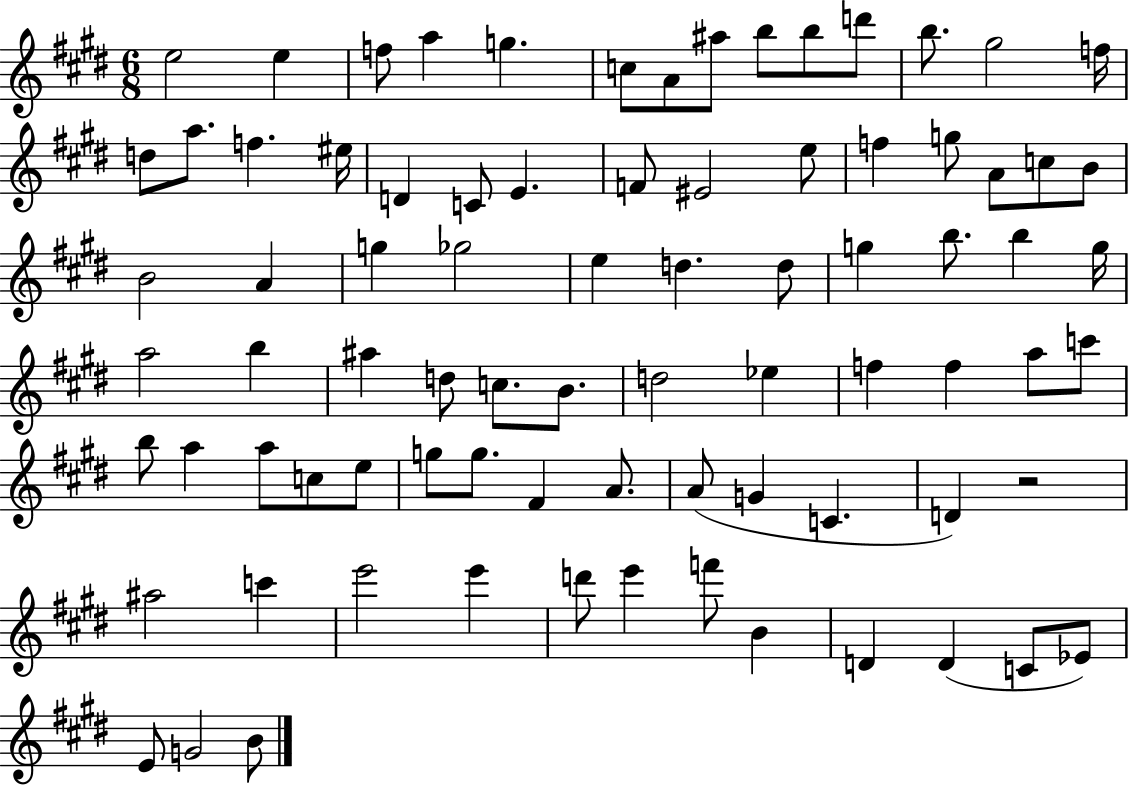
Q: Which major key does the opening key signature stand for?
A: E major